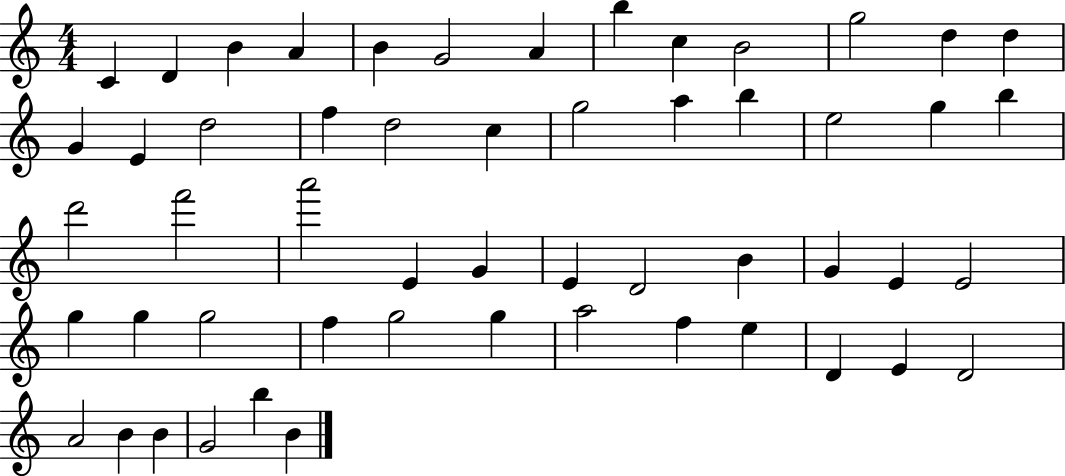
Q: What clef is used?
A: treble